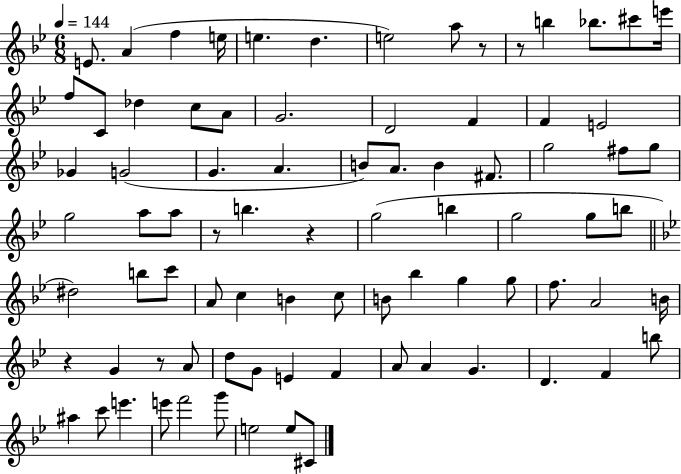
E4/e. A4/q F5/q E5/s E5/q. D5/q. E5/h A5/e R/e R/e B5/q Bb5/e. C#6/e E6/s F5/e C4/e Db5/q C5/e A4/e G4/h. D4/h F4/q F4/q E4/h Gb4/q G4/h G4/q. A4/q. B4/e A4/e. B4/q F#4/e. G5/h F#5/e G5/e G5/h A5/e A5/e R/e B5/q. R/q G5/h B5/q G5/h G5/e B5/e D#5/h B5/e C6/e A4/e C5/q B4/q C5/e B4/e Bb5/q G5/q G5/e F5/e. A4/h B4/s R/q G4/q R/e A4/e D5/e G4/e E4/q F4/q A4/e A4/q G4/q. D4/q. F4/q B5/e A#5/q C6/e E6/q. E6/e F6/h G6/e E5/h E5/e C#4/e